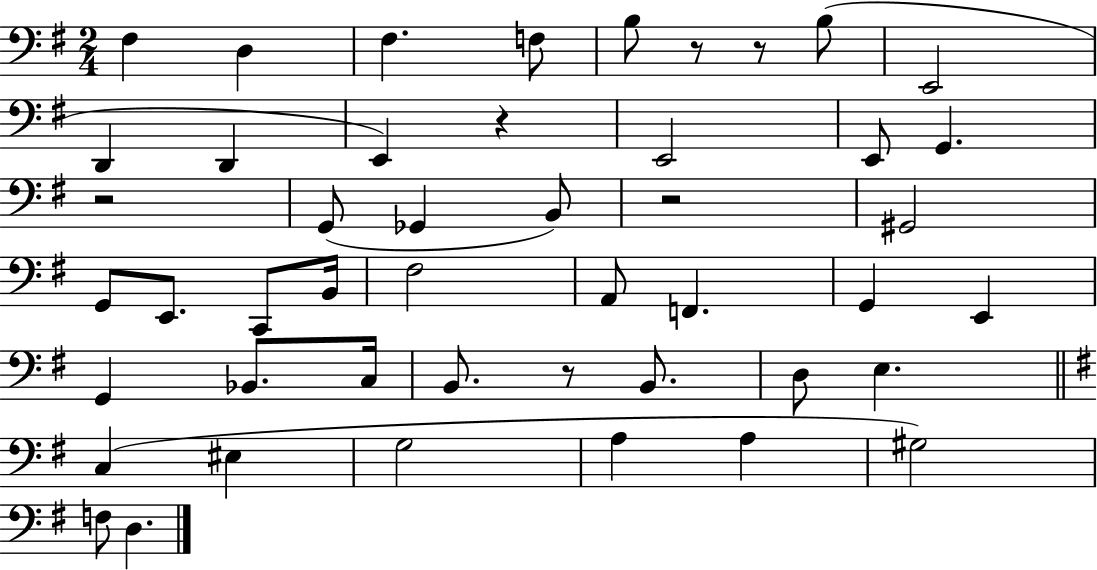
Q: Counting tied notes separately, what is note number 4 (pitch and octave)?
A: F3